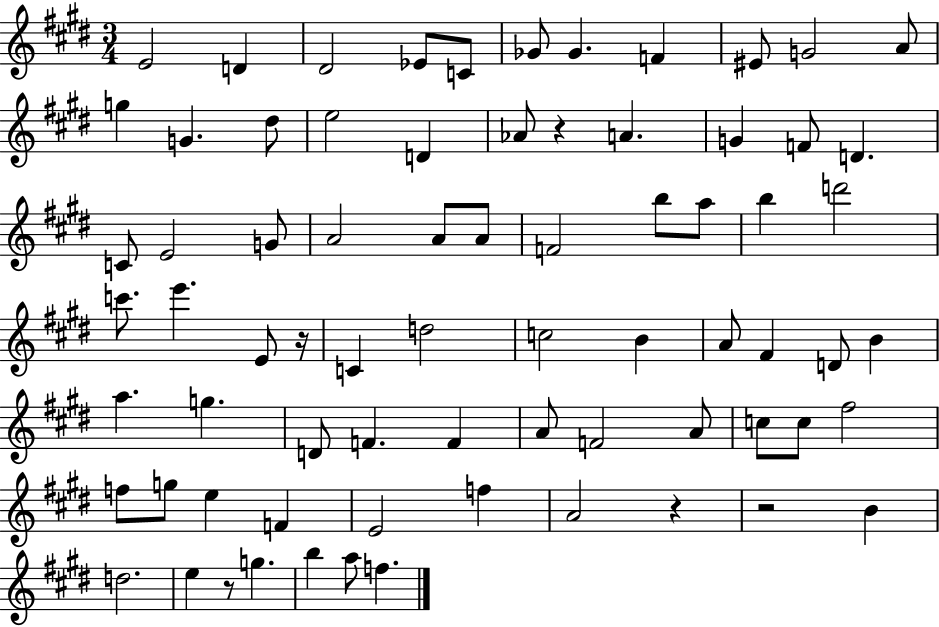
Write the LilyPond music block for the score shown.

{
  \clef treble
  \numericTimeSignature
  \time 3/4
  \key e \major
  e'2 d'4 | dis'2 ees'8 c'8 | ges'8 ges'4. f'4 | eis'8 g'2 a'8 | \break g''4 g'4. dis''8 | e''2 d'4 | aes'8 r4 a'4. | g'4 f'8 d'4. | \break c'8 e'2 g'8 | a'2 a'8 a'8 | f'2 b''8 a''8 | b''4 d'''2 | \break c'''8. e'''4. e'8 r16 | c'4 d''2 | c''2 b'4 | a'8 fis'4 d'8 b'4 | \break a''4. g''4. | d'8 f'4. f'4 | a'8 f'2 a'8 | c''8 c''8 fis''2 | \break f''8 g''8 e''4 f'4 | e'2 f''4 | a'2 r4 | r2 b'4 | \break d''2. | e''4 r8 g''4. | b''4 a''8 f''4. | \bar "|."
}